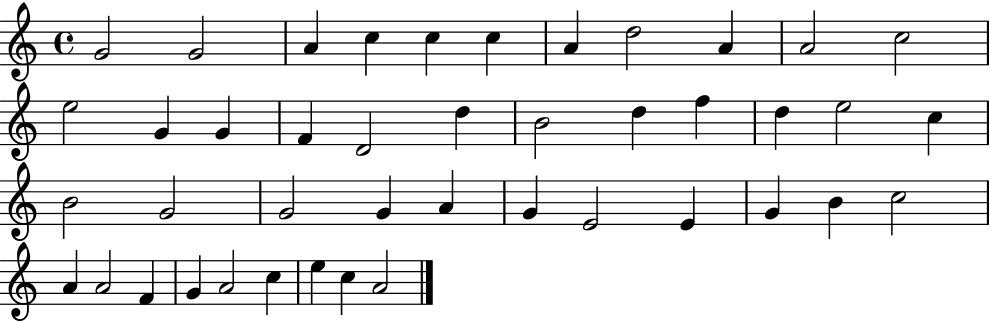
G4/h G4/h A4/q C5/q C5/q C5/q A4/q D5/h A4/q A4/h C5/h E5/h G4/q G4/q F4/q D4/h D5/q B4/h D5/q F5/q D5/q E5/h C5/q B4/h G4/h G4/h G4/q A4/q G4/q E4/h E4/q G4/q B4/q C5/h A4/q A4/h F4/q G4/q A4/h C5/q E5/q C5/q A4/h